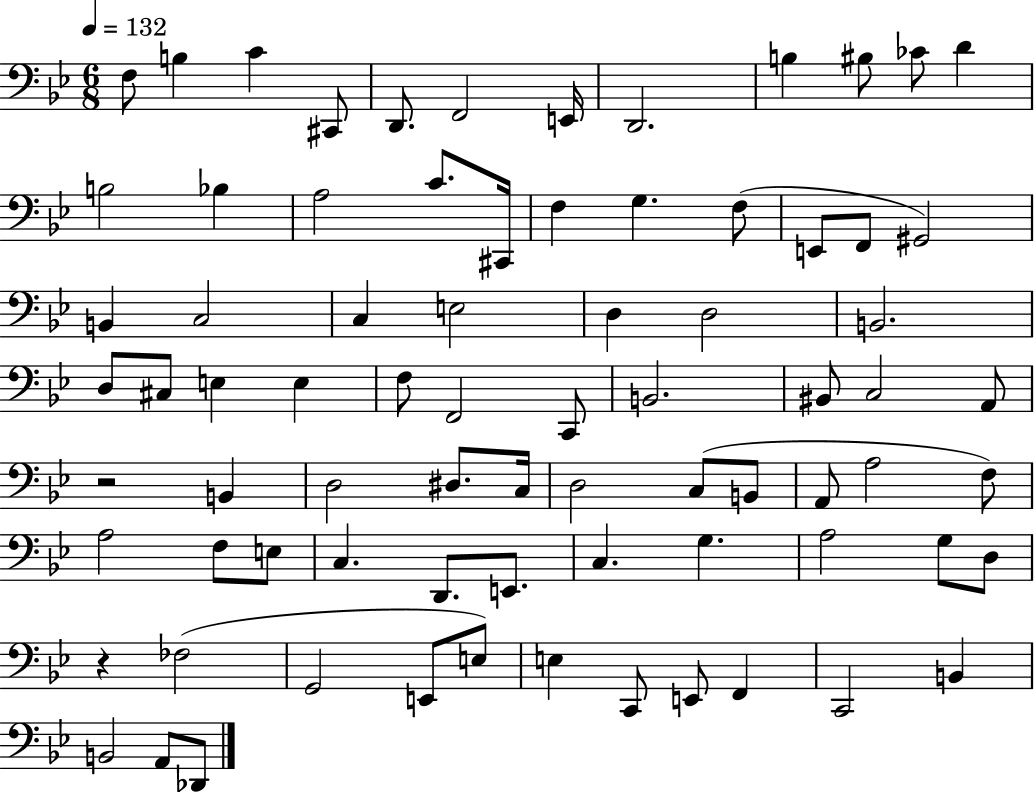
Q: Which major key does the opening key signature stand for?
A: Bb major